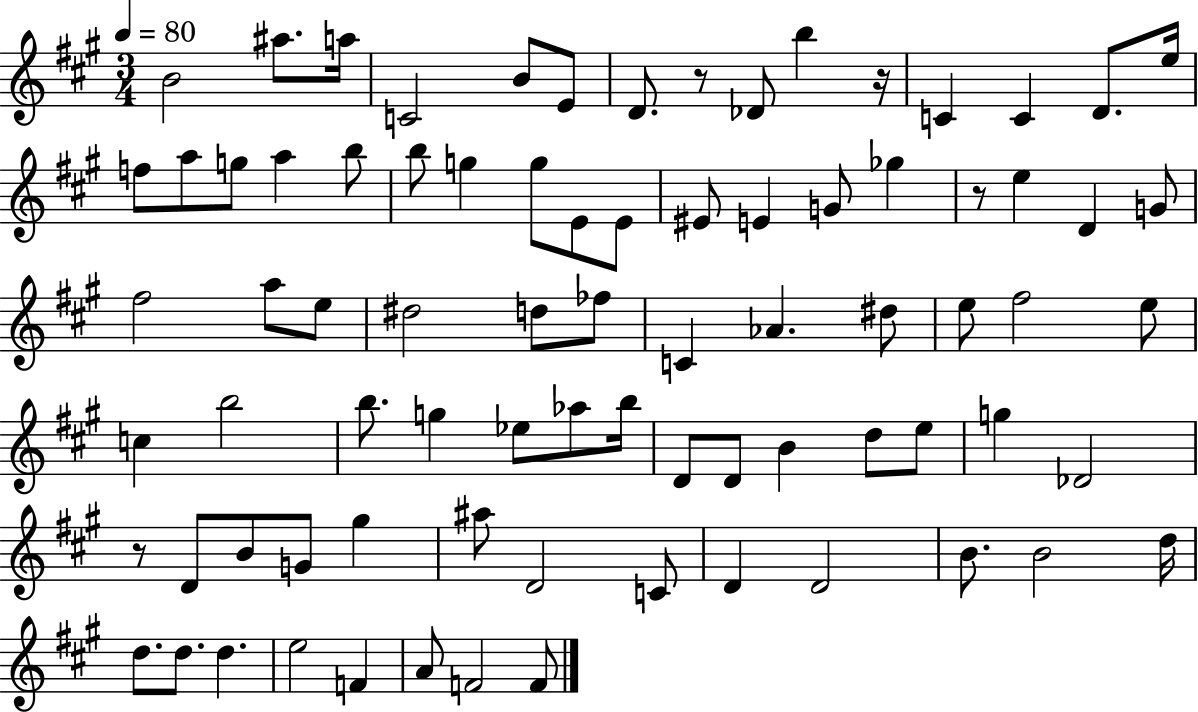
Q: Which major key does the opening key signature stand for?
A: A major